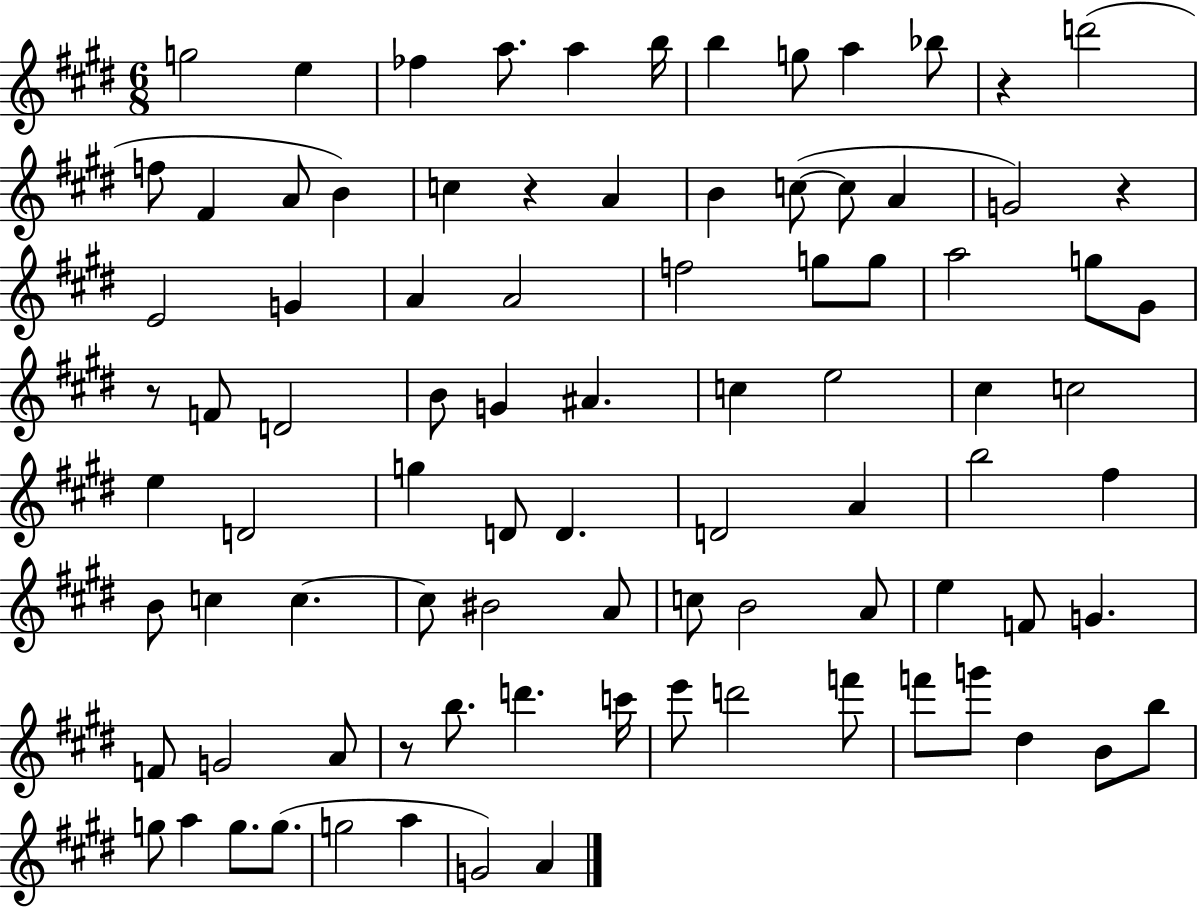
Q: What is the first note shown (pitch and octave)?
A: G5